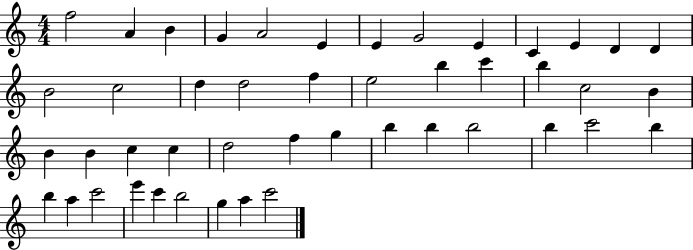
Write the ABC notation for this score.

X:1
T:
M:4/4
L:1/8
K:C
f4 A2 B2 | G2 A4 E2 | E2 G4 E2 | C2 E2 D2 D2 |
B4 c4 | d2 d4 f2 | e4 b2 c'2 | b2 c4 B2 |
B2 B2 c2 c2 | d4 f2 g2 | b2 b2 b4 | b2 c'4 b2 |
b2 a2 c'4 | e'2 c'2 b4 | g2 a2 c'4 |]